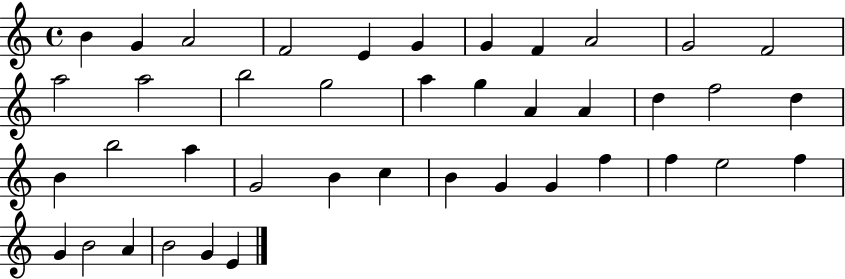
X:1
T:
M:C
L:1/8
K:C
B2 G2 A4 | F4 E2 G2 | G2 F2 A4 | G4 F4 |
a4 a4 | b4 g4 | a2 g2 A2 A2 | d2 f4 d2 |
B2 b4 a2 | G4 B2 c2 | B2 G2 G2 f2 | f2 e4 f2 |
G2 B4 A2 | B4 G2 E2 |]